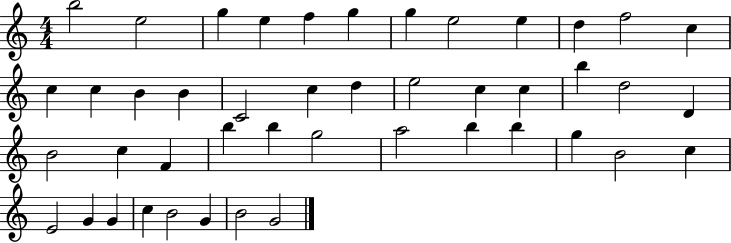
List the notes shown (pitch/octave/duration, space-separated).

B5/h E5/h G5/q E5/q F5/q G5/q G5/q E5/h E5/q D5/q F5/h C5/q C5/q C5/q B4/q B4/q C4/h C5/q D5/q E5/h C5/q C5/q B5/q D5/h D4/q B4/h C5/q F4/q B5/q B5/q G5/h A5/h B5/q B5/q G5/q B4/h C5/q E4/h G4/q G4/q C5/q B4/h G4/q B4/h G4/h